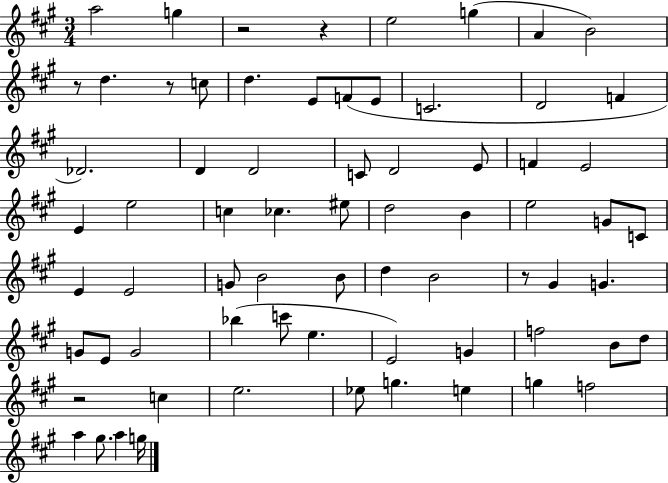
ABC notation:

X:1
T:
M:3/4
L:1/8
K:A
a4 =g2 | z4 z2 | e4 (=g2 | A2 B4) |
z d3 z =c | d3 E (=F E | =C6 | D4 =F2 |
_D6) | D2 D4 | =C D4 E | =F2 E4 |
E2 e4 | =c2 _c3 ^e | d4 B2 | e4 =G =C |
E2 E4 | =G B4 B | d2 B4 | z G2 =G3 |
=G E =G4 | (_b2 =c' e3 | E4) =G2 | =f4 B d |
z4 =c2 | e6 | _e =g3 =e2 | =g2 =f4 |
a2 g3/2 a2 =g/2 |]